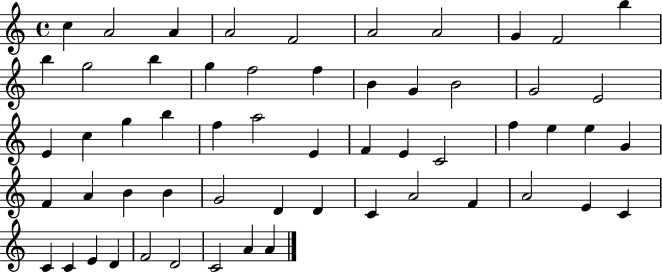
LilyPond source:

{
  \clef treble
  \time 4/4
  \defaultTimeSignature
  \key c \major
  c''4 a'2 a'4 | a'2 f'2 | a'2 a'2 | g'4 f'2 b''4 | \break b''4 g''2 b''4 | g''4 f''2 f''4 | b'4 g'4 b'2 | g'2 e'2 | \break e'4 c''4 g''4 b''4 | f''4 a''2 e'4 | f'4 e'4 c'2 | f''4 e''4 e''4 g'4 | \break f'4 a'4 b'4 b'4 | g'2 d'4 d'4 | c'4 a'2 f'4 | a'2 e'4 c'4 | \break c'4 c'4 e'4 d'4 | f'2 d'2 | c'2 a'4 a'4 | \bar "|."
}